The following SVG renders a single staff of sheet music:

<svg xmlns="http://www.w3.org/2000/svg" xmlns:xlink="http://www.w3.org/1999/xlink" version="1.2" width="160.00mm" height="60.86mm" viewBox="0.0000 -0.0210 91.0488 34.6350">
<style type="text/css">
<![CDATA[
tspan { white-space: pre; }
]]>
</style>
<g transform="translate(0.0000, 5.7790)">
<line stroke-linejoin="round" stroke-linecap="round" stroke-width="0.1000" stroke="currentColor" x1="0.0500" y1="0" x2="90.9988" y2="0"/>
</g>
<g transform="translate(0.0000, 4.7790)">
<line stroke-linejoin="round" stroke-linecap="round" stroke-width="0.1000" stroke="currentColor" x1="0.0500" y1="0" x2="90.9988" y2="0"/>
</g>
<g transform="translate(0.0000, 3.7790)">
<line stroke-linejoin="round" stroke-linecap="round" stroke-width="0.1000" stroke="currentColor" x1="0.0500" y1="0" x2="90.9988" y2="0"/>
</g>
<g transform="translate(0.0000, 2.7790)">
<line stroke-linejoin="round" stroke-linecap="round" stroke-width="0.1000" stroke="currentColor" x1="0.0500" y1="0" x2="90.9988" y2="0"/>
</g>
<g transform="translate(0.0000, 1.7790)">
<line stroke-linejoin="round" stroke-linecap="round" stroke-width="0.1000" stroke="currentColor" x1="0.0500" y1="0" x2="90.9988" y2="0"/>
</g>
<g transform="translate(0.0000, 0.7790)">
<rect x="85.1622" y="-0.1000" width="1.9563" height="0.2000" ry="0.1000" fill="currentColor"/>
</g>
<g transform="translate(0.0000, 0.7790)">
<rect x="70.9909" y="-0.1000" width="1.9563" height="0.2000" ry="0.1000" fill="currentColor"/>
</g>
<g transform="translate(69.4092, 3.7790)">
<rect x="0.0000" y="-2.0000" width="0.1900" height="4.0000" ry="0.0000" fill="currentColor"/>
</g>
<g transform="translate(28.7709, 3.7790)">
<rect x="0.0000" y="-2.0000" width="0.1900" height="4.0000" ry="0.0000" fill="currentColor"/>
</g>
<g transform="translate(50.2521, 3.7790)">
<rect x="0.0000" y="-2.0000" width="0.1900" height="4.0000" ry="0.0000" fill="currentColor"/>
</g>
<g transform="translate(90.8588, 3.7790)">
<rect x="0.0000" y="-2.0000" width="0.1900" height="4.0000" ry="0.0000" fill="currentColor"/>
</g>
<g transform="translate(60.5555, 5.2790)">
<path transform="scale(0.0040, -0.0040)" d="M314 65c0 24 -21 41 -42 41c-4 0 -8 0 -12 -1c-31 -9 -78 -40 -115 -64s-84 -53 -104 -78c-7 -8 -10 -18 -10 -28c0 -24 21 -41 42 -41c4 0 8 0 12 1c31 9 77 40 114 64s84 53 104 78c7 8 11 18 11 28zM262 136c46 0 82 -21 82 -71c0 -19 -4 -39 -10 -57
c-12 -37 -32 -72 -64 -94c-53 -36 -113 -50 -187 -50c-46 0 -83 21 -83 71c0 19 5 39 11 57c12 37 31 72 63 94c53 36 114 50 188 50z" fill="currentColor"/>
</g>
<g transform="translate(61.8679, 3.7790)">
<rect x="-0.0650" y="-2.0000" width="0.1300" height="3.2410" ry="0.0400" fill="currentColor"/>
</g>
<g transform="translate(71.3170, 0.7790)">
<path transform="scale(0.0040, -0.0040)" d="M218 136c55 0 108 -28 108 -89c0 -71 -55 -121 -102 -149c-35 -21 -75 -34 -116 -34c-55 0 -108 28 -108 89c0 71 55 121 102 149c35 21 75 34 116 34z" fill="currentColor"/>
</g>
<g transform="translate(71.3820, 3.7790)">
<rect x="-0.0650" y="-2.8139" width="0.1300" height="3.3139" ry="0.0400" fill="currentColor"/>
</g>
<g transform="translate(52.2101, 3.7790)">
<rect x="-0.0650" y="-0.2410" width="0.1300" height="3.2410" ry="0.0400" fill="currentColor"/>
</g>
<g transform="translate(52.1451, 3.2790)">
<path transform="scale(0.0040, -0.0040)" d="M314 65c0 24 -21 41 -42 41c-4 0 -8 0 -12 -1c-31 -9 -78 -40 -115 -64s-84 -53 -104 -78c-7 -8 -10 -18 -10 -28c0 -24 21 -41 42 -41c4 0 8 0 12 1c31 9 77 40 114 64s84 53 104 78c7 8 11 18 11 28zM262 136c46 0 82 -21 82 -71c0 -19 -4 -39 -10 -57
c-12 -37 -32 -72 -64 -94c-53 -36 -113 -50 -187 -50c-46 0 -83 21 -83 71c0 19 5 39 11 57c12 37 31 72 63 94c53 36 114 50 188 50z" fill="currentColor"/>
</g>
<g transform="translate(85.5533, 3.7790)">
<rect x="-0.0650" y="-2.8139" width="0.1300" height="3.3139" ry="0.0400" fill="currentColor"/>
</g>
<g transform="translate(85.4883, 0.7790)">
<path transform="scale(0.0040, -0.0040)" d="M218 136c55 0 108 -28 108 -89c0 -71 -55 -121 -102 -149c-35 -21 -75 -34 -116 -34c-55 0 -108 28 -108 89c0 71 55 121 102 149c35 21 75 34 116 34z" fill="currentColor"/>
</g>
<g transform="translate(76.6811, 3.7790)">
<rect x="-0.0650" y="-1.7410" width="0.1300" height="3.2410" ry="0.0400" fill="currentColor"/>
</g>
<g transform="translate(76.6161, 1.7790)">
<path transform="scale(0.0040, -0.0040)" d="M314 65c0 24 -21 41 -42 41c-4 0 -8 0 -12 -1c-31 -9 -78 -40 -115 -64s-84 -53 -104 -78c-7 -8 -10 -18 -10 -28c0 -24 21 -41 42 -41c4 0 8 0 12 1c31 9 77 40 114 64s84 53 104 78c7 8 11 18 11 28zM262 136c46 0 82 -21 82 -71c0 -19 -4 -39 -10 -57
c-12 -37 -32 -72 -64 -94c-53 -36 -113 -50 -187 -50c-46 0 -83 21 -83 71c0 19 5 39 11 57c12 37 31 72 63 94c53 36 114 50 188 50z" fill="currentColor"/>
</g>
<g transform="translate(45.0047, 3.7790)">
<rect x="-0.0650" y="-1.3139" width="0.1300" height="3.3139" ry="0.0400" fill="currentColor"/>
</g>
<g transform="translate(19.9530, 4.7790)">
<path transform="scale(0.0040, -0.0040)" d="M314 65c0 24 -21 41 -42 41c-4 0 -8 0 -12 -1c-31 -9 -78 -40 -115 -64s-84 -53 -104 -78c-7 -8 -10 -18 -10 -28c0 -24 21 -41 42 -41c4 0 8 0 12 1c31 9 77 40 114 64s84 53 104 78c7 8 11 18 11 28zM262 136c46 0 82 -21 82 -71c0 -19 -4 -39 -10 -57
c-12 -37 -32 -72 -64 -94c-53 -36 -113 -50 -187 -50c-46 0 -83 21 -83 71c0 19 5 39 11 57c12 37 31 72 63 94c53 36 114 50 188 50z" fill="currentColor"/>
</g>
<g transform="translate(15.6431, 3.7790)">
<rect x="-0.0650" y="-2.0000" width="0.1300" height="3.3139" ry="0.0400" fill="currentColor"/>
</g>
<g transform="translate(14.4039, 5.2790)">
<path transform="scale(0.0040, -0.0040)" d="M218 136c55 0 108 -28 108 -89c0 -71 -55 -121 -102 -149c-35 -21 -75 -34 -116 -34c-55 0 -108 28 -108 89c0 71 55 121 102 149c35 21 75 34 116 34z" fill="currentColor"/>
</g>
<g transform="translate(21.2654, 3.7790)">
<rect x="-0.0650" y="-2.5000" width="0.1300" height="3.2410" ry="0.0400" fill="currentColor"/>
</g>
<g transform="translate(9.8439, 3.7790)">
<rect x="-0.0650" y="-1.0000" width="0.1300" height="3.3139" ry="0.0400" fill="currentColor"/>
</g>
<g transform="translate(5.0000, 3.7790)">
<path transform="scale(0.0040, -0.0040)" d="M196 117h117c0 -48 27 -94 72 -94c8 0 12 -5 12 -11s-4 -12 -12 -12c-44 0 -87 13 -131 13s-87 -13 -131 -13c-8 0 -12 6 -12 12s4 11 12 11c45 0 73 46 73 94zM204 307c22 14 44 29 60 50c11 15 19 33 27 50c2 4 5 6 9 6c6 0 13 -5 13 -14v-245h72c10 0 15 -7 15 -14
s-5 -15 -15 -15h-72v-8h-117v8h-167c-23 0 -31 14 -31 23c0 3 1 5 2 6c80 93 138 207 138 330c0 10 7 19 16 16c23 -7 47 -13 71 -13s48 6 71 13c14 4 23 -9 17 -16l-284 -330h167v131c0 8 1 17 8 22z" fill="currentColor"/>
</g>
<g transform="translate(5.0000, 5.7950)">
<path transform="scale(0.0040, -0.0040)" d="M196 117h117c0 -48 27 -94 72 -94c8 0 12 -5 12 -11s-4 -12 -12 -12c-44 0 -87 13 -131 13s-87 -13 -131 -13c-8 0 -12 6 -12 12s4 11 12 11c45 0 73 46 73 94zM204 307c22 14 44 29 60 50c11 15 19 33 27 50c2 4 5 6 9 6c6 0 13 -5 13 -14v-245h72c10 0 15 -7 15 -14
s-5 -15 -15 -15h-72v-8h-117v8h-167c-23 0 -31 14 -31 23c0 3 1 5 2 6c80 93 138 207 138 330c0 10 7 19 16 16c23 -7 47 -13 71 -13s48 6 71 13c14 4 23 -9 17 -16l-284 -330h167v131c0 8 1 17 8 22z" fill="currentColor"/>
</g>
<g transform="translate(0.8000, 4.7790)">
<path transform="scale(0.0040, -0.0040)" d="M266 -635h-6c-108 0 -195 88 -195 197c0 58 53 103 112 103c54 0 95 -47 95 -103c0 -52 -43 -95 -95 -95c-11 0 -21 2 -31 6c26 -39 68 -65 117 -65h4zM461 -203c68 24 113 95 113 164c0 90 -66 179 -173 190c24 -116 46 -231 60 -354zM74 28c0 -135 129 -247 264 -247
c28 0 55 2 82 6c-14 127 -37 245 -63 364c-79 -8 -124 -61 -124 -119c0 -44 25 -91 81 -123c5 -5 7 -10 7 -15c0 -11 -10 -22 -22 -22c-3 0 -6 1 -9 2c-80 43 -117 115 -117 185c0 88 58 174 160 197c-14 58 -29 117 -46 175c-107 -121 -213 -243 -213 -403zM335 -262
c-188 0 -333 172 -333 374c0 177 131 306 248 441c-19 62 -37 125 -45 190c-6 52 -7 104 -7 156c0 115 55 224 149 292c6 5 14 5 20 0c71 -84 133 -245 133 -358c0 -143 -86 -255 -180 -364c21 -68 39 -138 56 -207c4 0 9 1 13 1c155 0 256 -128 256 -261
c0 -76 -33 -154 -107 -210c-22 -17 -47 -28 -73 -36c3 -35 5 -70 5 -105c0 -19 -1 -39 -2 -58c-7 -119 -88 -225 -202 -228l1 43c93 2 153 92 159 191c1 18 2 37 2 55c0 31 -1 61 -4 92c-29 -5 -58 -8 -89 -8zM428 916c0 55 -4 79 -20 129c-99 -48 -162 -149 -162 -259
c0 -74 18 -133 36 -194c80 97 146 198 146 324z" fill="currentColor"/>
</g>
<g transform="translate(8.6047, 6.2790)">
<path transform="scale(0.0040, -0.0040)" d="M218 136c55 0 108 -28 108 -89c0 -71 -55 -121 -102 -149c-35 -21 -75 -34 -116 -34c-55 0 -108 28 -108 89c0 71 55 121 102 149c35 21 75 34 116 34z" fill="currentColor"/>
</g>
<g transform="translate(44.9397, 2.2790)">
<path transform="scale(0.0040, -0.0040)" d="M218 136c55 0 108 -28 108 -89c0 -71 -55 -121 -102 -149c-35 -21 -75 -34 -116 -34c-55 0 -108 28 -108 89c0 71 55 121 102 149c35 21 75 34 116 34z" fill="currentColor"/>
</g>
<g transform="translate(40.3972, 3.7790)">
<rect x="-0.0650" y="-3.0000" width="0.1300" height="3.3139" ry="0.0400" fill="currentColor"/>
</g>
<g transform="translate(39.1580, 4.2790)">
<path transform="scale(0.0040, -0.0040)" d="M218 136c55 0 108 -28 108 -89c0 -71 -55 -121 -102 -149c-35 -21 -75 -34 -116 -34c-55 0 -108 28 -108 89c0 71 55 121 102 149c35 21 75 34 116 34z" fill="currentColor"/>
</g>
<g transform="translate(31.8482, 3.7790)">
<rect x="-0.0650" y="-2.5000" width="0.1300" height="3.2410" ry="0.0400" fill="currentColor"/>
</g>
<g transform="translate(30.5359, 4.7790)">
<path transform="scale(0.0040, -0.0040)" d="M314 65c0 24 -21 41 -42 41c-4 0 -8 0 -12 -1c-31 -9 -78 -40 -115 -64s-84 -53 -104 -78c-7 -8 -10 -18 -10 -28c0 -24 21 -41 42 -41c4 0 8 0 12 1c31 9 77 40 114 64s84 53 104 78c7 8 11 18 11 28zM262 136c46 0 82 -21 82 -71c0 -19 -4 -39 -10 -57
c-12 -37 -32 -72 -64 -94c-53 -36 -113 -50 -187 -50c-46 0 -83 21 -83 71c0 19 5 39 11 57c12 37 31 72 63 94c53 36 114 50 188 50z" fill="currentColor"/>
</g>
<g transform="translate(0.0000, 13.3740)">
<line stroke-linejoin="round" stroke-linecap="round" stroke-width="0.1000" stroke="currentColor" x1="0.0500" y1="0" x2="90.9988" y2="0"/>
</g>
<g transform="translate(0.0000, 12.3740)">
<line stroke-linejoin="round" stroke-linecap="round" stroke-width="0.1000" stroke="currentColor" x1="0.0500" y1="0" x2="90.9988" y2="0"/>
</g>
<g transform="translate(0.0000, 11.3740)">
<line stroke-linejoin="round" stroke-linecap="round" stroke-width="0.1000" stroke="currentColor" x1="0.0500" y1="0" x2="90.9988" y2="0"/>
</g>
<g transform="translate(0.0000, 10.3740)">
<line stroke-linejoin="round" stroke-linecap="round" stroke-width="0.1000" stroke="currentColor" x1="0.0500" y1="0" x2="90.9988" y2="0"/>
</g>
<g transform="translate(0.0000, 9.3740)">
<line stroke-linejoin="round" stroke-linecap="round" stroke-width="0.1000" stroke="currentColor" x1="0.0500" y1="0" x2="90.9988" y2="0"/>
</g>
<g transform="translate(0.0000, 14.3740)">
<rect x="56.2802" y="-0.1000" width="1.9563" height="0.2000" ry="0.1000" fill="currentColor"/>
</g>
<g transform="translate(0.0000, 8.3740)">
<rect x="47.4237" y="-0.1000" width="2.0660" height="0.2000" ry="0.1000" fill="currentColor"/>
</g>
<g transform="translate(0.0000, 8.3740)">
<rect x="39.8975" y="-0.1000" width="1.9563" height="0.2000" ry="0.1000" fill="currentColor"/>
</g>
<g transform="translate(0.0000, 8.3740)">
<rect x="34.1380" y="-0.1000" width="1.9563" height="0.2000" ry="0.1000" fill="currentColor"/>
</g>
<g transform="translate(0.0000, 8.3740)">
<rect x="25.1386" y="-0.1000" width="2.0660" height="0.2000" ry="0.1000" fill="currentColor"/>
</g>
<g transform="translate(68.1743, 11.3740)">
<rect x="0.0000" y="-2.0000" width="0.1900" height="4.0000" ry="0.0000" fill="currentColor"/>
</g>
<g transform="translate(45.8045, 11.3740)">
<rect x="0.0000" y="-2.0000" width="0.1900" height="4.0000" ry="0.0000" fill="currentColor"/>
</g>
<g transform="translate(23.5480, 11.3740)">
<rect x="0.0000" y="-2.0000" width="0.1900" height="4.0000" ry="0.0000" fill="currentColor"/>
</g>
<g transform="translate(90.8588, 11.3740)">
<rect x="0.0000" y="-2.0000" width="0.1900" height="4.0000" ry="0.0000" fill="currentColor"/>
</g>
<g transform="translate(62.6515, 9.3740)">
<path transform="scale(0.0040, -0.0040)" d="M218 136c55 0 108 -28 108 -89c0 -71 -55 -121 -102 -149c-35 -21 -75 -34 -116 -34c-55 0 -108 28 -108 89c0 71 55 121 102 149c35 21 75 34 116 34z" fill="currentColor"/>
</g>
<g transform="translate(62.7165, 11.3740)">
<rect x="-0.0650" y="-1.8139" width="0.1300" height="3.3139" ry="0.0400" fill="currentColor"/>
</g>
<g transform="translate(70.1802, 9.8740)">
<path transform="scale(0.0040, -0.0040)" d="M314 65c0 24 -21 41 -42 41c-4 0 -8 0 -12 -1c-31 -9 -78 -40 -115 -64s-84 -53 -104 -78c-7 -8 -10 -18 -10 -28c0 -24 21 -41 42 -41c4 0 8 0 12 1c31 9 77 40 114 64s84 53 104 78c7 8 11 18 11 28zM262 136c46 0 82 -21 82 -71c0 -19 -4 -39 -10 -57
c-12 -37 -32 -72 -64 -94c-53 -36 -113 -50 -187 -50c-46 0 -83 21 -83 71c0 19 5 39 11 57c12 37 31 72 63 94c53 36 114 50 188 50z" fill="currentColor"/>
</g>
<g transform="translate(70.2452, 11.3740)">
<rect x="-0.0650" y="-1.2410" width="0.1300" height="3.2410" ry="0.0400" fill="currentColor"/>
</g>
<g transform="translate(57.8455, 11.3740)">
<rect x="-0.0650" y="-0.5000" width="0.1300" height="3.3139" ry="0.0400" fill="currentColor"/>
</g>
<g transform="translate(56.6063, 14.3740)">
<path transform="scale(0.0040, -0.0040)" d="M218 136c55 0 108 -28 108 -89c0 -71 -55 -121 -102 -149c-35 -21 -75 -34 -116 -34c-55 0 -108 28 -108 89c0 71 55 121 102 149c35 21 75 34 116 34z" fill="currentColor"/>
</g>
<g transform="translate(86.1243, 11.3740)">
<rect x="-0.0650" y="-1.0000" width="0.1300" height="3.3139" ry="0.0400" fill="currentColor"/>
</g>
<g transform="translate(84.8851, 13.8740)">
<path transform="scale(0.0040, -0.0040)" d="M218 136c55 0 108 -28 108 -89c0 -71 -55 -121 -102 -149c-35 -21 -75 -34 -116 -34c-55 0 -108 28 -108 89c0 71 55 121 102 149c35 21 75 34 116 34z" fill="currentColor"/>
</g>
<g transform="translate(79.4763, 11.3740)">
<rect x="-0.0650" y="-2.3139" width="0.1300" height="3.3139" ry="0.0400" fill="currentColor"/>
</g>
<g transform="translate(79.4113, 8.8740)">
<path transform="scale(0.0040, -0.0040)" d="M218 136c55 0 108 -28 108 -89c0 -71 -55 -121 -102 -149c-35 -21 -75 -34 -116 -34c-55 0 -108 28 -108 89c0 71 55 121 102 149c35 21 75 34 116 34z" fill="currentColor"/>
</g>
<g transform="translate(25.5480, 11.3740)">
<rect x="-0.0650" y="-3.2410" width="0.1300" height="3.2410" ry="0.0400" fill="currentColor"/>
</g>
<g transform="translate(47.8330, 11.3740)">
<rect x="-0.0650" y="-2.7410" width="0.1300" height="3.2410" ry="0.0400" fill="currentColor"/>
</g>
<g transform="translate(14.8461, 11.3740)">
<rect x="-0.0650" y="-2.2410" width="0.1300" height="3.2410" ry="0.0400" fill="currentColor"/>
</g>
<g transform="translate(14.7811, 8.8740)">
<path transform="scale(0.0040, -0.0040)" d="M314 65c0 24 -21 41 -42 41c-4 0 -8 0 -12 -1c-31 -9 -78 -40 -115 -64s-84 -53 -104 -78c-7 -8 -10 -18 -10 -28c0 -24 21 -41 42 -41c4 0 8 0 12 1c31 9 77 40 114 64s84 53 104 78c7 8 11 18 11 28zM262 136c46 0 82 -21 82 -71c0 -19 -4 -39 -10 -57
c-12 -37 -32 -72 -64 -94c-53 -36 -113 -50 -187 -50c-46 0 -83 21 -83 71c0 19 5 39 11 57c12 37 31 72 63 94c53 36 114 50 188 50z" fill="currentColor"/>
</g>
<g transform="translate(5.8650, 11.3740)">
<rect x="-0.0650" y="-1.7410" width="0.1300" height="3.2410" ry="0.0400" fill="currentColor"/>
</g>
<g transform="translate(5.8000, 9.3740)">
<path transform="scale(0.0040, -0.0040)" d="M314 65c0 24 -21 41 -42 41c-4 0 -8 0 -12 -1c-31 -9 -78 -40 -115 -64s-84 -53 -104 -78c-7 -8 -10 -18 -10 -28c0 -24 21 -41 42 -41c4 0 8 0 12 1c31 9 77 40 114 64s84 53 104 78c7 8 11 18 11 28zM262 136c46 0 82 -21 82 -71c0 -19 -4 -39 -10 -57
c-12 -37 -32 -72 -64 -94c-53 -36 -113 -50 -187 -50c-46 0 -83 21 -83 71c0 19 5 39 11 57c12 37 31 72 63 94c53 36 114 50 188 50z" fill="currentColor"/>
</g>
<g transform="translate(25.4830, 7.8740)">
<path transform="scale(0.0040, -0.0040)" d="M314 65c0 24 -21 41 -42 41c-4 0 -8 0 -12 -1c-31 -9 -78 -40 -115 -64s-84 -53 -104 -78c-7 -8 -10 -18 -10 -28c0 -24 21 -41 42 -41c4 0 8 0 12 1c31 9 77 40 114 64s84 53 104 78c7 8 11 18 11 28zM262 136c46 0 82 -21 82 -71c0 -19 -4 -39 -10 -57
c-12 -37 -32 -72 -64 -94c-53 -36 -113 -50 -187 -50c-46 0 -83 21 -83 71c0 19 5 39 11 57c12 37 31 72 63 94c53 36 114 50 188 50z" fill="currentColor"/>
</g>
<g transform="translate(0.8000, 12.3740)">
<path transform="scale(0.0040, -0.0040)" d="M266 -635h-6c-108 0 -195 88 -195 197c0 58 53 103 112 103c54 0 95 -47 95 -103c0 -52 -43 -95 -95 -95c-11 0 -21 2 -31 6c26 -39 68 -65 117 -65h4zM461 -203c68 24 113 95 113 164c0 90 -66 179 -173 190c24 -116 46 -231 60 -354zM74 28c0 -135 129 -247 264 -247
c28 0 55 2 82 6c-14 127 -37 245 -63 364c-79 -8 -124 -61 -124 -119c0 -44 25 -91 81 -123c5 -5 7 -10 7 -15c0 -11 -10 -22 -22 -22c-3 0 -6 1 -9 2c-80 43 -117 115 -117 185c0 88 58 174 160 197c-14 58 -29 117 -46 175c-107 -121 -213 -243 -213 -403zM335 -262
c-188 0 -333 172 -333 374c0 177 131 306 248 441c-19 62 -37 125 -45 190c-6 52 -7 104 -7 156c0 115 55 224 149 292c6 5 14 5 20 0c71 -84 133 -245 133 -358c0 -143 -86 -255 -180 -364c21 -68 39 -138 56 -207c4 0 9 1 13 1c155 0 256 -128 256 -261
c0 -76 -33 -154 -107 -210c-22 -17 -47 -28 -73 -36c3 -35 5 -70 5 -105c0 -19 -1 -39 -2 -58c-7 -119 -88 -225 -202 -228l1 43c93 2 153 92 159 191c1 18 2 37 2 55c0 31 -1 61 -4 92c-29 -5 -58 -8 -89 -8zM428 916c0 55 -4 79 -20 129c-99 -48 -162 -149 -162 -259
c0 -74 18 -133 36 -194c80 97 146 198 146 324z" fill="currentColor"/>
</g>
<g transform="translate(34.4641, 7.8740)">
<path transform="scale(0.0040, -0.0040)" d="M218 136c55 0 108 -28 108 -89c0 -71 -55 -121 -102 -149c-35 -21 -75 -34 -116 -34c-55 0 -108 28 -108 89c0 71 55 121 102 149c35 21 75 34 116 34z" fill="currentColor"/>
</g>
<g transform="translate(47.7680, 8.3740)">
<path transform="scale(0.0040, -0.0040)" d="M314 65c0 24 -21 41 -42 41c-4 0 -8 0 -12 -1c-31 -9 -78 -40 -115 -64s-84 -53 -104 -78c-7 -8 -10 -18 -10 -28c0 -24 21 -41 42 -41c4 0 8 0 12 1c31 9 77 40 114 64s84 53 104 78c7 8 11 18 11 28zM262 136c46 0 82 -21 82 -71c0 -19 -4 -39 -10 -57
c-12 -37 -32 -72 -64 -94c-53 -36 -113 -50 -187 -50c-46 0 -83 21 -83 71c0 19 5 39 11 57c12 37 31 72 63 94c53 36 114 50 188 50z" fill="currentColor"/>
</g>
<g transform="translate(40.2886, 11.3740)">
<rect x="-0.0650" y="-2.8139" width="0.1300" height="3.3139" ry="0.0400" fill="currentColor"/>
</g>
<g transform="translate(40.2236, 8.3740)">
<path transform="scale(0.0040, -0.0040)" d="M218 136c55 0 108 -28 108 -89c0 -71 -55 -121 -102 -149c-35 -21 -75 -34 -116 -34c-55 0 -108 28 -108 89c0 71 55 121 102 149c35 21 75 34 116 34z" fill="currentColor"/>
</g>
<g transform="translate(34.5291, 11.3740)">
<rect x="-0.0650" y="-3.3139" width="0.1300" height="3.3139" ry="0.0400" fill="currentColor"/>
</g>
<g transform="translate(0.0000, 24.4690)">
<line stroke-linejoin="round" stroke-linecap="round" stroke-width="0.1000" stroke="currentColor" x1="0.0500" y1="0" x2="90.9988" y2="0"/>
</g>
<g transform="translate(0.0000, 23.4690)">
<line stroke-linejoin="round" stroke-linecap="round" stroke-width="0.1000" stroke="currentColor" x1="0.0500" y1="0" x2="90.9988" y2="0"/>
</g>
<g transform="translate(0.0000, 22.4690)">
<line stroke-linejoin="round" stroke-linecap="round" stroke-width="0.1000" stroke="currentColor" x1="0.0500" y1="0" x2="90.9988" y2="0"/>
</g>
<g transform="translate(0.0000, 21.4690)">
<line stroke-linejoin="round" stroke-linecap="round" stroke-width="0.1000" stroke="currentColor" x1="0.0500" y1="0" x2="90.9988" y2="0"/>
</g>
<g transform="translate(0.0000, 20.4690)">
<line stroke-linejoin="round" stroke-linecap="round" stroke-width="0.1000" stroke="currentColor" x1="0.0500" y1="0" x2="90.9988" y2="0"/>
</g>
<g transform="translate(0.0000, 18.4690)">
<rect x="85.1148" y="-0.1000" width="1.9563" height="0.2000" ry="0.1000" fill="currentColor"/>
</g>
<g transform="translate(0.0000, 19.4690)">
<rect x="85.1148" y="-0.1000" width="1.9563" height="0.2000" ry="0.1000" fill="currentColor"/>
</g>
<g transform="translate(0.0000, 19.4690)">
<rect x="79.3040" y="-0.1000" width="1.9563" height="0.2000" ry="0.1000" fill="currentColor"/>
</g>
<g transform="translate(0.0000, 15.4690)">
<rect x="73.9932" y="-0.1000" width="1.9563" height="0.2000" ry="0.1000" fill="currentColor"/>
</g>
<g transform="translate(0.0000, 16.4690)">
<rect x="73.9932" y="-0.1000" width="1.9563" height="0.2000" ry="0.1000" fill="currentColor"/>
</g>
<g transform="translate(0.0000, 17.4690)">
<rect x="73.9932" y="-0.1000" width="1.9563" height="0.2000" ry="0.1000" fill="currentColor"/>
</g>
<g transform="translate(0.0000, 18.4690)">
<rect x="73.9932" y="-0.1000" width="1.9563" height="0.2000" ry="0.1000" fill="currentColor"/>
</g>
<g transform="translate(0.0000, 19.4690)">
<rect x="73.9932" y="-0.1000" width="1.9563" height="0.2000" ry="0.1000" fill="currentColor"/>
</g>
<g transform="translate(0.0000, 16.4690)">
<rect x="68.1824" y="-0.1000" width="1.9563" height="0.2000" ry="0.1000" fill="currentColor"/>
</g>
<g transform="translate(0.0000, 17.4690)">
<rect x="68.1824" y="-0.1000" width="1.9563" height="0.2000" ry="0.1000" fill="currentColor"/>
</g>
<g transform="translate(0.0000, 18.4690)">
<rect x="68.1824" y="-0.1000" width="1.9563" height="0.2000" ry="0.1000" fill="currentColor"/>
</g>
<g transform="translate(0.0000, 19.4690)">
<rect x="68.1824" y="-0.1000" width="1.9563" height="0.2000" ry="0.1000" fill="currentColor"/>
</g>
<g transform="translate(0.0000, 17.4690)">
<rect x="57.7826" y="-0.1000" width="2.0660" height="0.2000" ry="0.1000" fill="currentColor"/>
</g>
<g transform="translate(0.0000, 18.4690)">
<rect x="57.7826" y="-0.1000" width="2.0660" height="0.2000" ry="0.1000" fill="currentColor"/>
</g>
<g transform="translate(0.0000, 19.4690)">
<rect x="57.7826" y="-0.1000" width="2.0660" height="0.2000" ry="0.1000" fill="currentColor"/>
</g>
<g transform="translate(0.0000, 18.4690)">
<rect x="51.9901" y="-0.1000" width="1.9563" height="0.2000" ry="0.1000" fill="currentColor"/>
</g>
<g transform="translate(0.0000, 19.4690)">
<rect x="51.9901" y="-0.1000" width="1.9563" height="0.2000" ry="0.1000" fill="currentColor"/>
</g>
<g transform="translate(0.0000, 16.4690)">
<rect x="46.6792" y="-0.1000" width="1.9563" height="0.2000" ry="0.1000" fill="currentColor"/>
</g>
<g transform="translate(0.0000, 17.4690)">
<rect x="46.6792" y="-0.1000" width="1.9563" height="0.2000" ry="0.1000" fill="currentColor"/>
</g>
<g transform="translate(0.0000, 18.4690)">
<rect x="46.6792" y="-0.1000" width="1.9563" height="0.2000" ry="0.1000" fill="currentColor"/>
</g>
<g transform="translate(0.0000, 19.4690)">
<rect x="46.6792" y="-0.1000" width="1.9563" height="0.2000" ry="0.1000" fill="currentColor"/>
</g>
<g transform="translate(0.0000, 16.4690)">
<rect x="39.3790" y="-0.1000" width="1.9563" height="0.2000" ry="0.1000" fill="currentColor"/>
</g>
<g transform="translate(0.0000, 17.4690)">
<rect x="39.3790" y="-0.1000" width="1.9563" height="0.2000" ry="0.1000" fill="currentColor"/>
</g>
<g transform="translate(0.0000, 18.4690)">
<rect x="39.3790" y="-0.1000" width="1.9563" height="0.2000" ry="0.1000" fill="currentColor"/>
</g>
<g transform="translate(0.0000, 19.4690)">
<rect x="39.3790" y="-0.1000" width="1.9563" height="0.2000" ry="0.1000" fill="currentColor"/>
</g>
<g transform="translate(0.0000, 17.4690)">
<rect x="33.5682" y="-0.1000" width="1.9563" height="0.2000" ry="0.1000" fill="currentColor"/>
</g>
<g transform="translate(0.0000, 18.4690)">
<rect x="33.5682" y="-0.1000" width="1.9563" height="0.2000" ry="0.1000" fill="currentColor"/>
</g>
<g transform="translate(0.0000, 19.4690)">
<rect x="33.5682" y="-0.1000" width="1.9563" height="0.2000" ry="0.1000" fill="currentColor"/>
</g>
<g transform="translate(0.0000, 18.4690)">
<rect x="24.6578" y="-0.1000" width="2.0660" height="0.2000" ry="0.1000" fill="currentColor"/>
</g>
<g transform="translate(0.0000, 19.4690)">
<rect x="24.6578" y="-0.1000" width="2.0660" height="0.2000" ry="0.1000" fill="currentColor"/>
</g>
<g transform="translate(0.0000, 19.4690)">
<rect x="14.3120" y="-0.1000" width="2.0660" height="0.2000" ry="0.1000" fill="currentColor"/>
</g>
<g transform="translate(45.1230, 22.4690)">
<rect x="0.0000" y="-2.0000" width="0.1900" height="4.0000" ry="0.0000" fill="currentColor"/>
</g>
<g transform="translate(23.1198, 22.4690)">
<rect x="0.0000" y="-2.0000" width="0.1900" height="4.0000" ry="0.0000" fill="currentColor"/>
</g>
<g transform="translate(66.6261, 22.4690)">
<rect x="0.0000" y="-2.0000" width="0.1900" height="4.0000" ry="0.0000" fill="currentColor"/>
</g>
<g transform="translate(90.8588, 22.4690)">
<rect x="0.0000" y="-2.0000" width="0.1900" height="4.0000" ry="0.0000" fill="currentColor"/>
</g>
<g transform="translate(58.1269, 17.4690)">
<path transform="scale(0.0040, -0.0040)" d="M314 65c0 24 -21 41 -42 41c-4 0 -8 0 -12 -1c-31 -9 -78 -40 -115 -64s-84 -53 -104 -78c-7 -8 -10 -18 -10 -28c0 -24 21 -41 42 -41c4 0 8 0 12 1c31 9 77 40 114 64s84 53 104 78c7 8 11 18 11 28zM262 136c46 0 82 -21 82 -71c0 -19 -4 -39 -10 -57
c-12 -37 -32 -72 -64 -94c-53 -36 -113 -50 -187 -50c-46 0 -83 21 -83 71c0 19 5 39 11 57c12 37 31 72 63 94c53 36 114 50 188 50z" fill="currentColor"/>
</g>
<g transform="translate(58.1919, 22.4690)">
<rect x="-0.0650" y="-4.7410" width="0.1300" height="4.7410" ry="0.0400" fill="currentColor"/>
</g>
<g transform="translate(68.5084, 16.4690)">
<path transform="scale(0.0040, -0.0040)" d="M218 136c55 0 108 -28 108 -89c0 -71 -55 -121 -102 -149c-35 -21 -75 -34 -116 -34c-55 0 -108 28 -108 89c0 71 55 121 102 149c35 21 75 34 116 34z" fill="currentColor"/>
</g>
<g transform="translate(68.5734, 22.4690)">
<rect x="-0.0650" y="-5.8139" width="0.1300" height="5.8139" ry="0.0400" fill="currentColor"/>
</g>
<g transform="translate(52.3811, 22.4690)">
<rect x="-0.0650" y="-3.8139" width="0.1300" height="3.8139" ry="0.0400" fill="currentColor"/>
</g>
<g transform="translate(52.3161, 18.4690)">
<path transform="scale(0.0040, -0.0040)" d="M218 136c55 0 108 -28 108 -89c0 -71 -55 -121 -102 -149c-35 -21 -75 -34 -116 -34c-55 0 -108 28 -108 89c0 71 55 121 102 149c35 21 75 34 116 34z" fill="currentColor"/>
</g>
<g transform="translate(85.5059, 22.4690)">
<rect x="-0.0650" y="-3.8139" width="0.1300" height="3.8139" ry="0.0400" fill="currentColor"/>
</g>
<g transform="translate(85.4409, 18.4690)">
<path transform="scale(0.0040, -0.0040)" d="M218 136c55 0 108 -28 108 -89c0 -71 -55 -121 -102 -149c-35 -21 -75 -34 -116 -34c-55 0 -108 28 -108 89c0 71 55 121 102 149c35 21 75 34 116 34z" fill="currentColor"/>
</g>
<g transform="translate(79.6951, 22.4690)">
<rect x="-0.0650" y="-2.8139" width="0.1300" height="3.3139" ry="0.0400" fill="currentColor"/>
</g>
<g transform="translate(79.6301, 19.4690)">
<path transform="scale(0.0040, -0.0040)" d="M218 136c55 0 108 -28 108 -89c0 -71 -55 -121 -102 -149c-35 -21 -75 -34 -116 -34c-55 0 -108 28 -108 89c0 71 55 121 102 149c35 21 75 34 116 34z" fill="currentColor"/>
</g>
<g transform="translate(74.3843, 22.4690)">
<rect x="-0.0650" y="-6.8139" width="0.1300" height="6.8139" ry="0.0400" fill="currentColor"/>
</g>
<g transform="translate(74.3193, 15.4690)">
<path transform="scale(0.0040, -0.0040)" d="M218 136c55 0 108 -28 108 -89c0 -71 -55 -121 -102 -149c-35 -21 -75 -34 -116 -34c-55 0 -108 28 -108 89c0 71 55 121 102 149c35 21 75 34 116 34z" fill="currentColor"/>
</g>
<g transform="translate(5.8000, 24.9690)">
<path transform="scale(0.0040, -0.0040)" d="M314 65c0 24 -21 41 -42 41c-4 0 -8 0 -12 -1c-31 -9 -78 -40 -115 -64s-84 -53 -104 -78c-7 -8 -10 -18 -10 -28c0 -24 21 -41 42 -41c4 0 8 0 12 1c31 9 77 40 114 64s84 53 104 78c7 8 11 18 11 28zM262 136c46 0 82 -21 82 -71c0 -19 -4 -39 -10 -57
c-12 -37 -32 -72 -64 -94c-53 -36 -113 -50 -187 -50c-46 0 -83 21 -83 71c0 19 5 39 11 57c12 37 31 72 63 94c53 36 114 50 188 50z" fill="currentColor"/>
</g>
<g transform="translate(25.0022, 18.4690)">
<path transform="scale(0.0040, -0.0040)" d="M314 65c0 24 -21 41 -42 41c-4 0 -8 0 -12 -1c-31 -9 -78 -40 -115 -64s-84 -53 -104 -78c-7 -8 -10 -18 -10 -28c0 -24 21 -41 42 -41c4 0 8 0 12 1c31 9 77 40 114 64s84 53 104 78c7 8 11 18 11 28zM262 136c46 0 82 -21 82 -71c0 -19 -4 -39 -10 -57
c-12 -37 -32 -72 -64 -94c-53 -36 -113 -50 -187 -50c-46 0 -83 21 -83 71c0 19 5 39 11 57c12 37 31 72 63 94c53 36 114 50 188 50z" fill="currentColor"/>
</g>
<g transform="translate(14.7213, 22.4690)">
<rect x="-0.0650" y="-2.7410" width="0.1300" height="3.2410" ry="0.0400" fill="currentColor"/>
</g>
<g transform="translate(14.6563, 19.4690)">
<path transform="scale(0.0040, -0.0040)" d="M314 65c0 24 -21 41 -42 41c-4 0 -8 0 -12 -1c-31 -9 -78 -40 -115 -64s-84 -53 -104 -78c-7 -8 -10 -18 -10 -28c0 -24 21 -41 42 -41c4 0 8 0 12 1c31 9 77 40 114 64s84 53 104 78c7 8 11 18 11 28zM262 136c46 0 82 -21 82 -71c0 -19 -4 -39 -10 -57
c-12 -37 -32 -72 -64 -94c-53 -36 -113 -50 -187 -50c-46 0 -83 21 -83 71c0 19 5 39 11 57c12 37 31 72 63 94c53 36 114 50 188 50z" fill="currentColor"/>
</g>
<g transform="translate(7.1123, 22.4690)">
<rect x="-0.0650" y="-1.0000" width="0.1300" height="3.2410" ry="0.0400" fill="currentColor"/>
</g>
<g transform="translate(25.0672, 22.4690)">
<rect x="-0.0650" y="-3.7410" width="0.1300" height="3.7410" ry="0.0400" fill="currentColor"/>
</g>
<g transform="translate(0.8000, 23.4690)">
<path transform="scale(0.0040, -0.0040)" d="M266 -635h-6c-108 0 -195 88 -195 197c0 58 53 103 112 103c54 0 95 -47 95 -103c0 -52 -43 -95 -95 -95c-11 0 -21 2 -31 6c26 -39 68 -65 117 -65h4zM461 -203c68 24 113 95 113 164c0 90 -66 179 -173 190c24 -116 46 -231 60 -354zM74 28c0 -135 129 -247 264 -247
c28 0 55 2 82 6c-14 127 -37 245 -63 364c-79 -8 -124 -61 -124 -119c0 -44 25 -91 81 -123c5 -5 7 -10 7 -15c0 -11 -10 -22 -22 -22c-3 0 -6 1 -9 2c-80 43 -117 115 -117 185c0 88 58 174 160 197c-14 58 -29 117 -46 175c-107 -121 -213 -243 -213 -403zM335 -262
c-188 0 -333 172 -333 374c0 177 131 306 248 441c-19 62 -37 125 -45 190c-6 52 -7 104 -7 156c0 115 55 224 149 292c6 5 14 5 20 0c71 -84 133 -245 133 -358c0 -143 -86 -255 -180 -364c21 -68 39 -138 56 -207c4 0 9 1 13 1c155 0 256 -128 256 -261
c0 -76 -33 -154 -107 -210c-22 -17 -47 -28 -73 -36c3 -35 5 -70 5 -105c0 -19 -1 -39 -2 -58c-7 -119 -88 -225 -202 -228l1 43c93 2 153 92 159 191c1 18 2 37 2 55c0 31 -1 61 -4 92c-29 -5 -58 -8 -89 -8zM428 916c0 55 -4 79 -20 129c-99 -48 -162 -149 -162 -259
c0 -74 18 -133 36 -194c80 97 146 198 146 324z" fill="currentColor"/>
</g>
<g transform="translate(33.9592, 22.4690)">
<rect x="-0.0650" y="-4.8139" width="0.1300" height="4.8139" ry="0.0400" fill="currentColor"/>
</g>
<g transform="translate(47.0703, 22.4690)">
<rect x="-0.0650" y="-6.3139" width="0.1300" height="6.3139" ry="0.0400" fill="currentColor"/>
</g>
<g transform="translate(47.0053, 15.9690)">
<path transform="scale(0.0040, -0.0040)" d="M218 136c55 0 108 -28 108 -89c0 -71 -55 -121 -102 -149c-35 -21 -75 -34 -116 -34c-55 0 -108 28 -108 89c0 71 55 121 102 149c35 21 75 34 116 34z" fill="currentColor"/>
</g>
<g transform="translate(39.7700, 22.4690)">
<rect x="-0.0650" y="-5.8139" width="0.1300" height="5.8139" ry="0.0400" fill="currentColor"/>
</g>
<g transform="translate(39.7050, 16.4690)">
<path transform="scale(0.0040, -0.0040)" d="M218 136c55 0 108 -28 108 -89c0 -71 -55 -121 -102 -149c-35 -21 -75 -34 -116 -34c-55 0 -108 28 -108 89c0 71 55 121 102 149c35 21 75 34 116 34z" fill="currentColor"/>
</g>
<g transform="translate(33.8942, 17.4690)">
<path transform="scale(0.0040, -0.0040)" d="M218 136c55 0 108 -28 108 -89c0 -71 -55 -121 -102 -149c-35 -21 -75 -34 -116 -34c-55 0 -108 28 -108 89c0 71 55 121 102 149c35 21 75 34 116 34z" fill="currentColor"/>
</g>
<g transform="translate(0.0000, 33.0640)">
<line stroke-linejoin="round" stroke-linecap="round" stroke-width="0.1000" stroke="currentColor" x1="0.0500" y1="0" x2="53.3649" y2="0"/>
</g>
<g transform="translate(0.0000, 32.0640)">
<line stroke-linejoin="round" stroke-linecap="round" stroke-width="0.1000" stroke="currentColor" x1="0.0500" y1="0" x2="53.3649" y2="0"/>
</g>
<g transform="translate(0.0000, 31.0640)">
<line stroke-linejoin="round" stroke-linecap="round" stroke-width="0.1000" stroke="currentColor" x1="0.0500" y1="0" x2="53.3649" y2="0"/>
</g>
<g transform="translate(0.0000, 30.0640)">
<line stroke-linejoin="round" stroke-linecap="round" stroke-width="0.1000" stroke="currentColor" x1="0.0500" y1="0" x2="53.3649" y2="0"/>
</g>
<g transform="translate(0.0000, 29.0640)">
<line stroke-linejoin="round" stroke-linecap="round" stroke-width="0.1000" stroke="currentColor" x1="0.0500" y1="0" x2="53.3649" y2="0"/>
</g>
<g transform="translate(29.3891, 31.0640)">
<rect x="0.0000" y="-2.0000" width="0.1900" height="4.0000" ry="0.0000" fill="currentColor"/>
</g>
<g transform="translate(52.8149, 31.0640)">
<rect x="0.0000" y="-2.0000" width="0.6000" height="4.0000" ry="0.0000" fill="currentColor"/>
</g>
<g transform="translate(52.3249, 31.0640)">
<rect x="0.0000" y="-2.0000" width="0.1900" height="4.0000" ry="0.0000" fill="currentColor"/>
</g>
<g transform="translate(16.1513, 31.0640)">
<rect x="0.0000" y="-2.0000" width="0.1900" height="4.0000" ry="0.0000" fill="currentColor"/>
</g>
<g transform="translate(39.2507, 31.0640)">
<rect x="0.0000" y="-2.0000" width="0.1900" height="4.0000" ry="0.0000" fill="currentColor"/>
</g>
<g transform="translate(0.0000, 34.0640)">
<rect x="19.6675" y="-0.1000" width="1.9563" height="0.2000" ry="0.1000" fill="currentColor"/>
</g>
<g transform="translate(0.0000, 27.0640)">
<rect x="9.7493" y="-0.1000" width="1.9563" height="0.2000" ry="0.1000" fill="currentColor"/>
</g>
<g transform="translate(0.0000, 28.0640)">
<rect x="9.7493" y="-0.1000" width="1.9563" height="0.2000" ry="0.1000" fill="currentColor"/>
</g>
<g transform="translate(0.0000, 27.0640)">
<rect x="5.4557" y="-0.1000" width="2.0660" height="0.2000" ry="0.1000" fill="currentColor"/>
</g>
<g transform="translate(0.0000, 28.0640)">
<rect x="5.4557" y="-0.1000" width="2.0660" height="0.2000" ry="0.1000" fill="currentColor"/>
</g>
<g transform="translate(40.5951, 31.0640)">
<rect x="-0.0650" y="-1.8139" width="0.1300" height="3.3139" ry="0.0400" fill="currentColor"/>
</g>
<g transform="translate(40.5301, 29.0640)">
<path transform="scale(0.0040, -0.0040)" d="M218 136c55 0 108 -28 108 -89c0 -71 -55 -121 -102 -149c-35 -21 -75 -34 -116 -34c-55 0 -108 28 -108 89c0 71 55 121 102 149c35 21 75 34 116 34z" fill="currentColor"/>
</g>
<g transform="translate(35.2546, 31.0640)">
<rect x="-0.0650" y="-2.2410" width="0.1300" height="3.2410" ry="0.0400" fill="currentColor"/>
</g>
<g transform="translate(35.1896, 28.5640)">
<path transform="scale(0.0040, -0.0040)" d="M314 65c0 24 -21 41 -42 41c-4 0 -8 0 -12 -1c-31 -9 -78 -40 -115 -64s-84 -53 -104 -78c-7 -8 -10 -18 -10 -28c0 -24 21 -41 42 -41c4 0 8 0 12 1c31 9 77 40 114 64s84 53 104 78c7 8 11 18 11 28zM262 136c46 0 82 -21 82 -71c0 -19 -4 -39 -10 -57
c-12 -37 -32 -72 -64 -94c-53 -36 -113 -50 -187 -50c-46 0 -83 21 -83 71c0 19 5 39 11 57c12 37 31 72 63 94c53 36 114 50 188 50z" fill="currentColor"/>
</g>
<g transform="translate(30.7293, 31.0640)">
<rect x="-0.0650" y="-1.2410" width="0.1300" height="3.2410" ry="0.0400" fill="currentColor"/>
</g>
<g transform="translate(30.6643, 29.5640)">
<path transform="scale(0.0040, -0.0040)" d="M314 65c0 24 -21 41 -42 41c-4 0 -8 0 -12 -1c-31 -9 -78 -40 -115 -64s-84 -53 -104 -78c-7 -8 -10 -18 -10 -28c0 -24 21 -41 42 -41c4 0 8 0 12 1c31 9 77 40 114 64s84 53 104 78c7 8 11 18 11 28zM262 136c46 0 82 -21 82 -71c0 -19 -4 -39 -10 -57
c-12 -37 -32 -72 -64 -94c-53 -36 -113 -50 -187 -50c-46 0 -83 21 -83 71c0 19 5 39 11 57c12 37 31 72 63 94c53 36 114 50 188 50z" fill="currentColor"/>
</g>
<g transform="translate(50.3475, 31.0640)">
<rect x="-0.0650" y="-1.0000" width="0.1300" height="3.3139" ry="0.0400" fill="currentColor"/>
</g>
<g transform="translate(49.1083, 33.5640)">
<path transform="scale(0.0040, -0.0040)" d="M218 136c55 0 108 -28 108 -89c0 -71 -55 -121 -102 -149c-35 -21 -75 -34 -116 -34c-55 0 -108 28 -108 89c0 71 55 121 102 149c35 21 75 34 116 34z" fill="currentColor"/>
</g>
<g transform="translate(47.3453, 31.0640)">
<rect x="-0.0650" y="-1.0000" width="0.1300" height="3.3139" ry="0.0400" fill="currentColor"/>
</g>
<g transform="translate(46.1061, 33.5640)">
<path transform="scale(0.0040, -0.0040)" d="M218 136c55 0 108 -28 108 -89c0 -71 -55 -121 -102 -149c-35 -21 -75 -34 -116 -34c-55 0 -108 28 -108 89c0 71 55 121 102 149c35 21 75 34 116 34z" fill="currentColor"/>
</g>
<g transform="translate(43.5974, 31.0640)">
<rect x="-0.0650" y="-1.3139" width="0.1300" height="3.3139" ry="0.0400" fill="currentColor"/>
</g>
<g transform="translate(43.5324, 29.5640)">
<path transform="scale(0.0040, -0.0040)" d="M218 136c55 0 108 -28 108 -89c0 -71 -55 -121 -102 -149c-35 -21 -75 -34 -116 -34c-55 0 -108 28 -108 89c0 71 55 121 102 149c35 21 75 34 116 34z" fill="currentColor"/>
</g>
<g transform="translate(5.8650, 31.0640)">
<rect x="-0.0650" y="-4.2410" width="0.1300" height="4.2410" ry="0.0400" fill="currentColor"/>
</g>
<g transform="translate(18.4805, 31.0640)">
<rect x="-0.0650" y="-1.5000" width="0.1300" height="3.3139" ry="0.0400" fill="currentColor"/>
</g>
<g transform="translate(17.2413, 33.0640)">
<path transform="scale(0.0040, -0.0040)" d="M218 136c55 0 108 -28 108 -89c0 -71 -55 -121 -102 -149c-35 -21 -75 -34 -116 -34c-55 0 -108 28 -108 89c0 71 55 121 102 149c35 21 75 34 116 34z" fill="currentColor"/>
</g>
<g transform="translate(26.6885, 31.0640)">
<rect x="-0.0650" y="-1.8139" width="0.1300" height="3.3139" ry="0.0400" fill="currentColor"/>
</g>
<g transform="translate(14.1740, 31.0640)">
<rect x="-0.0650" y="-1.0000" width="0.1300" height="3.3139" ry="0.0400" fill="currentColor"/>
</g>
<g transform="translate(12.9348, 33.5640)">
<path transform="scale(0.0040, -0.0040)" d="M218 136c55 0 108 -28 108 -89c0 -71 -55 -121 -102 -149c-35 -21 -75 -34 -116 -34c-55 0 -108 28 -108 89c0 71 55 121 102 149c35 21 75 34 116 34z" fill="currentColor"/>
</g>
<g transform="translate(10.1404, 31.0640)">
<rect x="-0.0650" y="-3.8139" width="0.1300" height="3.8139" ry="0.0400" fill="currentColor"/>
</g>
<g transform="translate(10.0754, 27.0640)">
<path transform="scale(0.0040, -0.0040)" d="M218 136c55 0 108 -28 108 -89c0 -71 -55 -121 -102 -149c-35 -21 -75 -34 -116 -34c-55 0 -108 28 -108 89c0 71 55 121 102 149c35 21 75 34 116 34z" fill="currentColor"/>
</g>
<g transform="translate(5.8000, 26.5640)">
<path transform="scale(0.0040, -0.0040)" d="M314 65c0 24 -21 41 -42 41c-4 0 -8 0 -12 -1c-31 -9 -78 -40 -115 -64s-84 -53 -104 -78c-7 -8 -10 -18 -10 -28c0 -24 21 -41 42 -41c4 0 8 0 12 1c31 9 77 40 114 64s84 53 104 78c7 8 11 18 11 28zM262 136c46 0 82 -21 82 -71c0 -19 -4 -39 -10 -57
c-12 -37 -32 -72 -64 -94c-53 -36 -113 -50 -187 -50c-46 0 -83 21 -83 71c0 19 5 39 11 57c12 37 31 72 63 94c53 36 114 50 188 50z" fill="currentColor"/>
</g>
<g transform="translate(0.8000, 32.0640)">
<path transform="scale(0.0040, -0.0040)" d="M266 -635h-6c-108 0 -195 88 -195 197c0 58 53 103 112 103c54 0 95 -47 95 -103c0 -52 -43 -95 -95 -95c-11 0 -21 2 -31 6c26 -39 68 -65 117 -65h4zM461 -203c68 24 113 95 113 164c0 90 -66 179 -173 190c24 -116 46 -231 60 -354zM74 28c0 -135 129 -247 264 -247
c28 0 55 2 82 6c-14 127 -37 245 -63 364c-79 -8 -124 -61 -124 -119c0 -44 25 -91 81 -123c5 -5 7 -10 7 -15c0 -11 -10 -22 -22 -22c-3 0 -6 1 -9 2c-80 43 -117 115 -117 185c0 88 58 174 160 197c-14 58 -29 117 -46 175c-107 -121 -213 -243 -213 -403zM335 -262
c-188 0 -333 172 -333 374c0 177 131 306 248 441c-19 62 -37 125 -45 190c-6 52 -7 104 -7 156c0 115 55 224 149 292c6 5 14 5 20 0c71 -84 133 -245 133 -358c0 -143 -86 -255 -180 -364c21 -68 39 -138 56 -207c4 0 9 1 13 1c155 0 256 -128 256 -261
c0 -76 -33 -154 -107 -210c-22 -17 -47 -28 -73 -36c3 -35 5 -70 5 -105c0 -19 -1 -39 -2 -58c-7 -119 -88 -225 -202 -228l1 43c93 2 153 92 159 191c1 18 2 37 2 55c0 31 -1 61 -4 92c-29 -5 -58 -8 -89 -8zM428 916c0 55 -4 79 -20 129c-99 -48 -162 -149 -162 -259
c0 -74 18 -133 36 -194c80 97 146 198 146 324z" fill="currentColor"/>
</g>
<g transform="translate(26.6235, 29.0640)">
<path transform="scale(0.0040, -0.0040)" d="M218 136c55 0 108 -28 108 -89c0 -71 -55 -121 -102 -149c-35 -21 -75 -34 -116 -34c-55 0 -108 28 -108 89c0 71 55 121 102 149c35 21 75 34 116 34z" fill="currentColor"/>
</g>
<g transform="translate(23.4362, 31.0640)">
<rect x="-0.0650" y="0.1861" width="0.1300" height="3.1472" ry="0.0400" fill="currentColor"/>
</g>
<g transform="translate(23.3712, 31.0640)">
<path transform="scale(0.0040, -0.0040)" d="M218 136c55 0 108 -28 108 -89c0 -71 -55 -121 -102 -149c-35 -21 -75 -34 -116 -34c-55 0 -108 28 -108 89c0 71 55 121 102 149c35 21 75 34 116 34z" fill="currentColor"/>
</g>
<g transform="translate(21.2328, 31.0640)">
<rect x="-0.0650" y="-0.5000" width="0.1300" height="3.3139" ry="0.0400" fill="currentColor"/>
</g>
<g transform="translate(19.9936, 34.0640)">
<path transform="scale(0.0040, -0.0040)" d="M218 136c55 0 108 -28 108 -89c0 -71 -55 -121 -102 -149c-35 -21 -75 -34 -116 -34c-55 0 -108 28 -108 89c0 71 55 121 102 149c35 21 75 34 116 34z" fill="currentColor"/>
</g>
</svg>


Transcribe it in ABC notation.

X:1
T:
M:4/4
L:1/8
K:C
D2 F2 G4 | G4 A2 e2 | c4 F4 | a2 f4 a2 |
f4 g4 | b4 b2 a2 | a4 C2 f2 | e4 g2 D2 |
D4 a4 | c'4 e'2 g'2 | a'2 c'2 e'4 | g'2 b'2 a2 c'2 |
d'4 c'2 D2 | E2 C2 B2 f2 | e4 g4 | f2 e2 D2 D2 |]